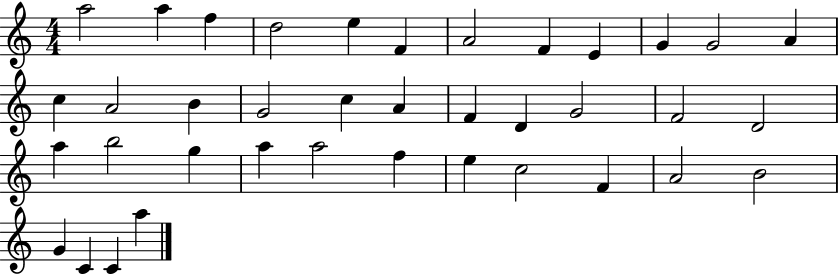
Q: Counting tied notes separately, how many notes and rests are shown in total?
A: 38